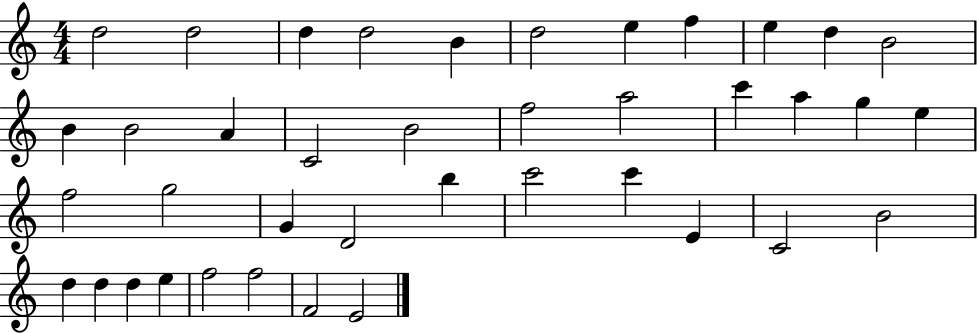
X:1
T:
M:4/4
L:1/8
K:C
d4 d4 | d2 d4 B2 | d4 e2 f2 | e2 d2 B4 |
B2 B4 A2 | C4 B4 | f4 a4 | c'2 a2 g2 e2 |
f4 g4 | G2 D4 b2 | c'4 c'2 E2 | C4 B4 |
d2 d2 d2 e2 | f4 f4 | F4 E4 |]